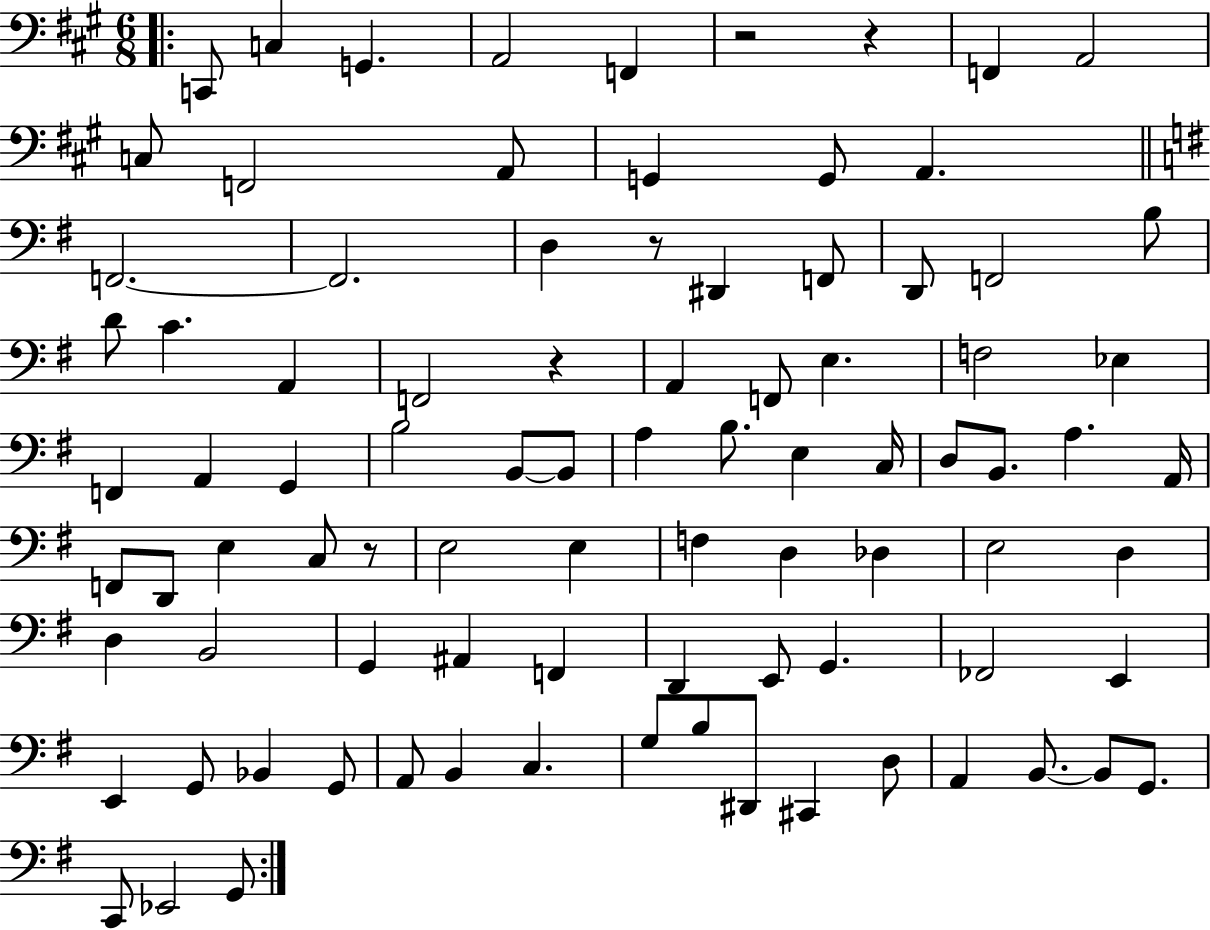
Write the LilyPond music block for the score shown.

{
  \clef bass
  \numericTimeSignature
  \time 6/8
  \key a \major
  \repeat volta 2 { \bar ".|:" c,8 c4 g,4. | a,2 f,4 | r2 r4 | f,4 a,2 | \break c8 f,2 a,8 | g,4 g,8 a,4. | \bar "||" \break \key g \major f,2.~ | f,2. | d4 r8 dis,4 f,8 | d,8 f,2 b8 | \break d'8 c'4. a,4 | f,2 r4 | a,4 f,8 e4. | f2 ees4 | \break f,4 a,4 g,4 | b2 b,8~ b,8 | a4 b8. e4 c16 | d8 b,8. a4. a,16 | \break f,8 d,8 e4 c8 r8 | e2 e4 | f4 d4 des4 | e2 d4 | \break d4 b,2 | g,4 ais,4 f,4 | d,4 e,8 g,4. | fes,2 e,4 | \break e,4 g,8 bes,4 g,8 | a,8 b,4 c4. | g8 b8 dis,8 cis,4 d8 | a,4 b,8.~ b,8 g,8. | \break c,8 ees,2 g,8 | }
}